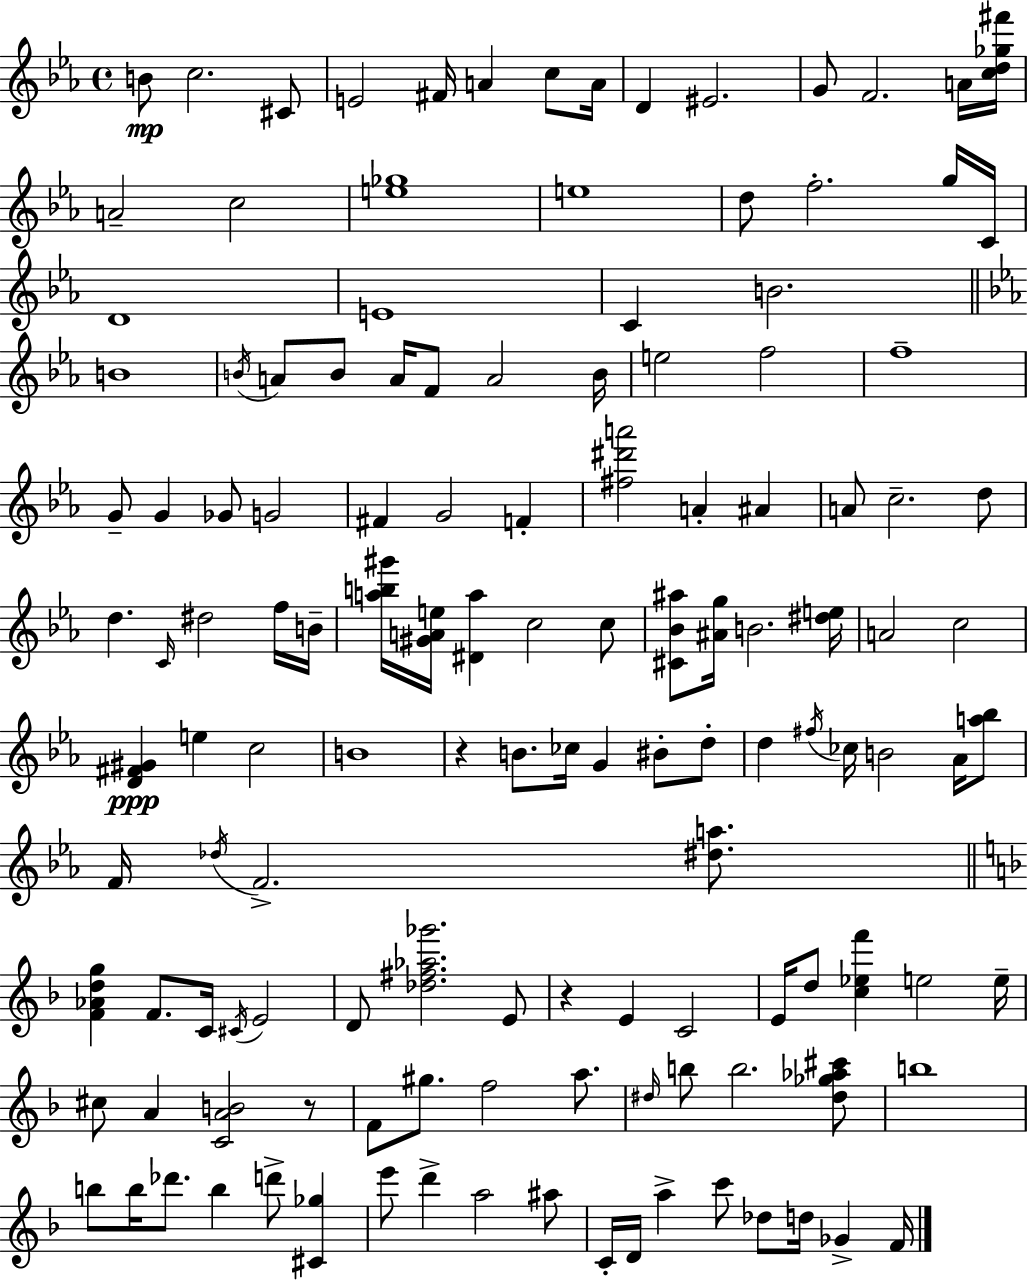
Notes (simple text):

B4/e C5/h. C#4/e E4/h F#4/s A4/q C5/e A4/s D4/q E#4/h. G4/e F4/h. A4/s [C5,D5,Gb5,F#6]/s A4/h C5/h [E5,Gb5]/w E5/w D5/e F5/h. G5/s C4/s D4/w E4/w C4/q B4/h. B4/w {B4/s} A4/e B4/e A4/s F4/e A4/h B4/s E5/h F5/h F5/w G4/e G4/q Gb4/e G4/h F#4/q G4/h F4/q [F#5,D#6,A6]/h A4/q A#4/q A4/e C5/h. D5/e D5/q. {C4/s} D#5/h F5/s B4/s [A5,B5,G#6]/s [G#4,A4,E5]/s [D#4,A5]/q C5/h C5/e [C#4,Bb4,A#5]/e [A#4,G5]/s B4/h. [D#5,E5]/s A4/h C5/h [D4,F#4,G#4]/q E5/q C5/h B4/w R/q B4/e. Cb5/s G4/q B#4/e D5/e D5/q {F#5/s} Cb5/s B4/h Ab4/s [A5,Bb5]/e F4/s {Db5/s} F4/h. [D#5,A5]/e. [F4,Ab4,D5,G5]/q F4/e. C4/s {C#4/s} E4/h D4/e [Db5,F#5,Ab5,Gb6]/h. E4/e R/q E4/q C4/h E4/s D5/e [C5,Eb5,F6]/q E5/h E5/s C#5/e A4/q [C4,A4,B4]/h R/e F4/e G#5/e. F5/h A5/e. {D#5/s} B5/e B5/h. [D#5,Gb5,Ab5,C#6]/e B5/w B5/e B5/s Db6/e. B5/q D6/e [C#4,Gb5]/q E6/e D6/q A5/h A#5/e C4/s D4/s A5/q C6/e Db5/e D5/s Gb4/q F4/s